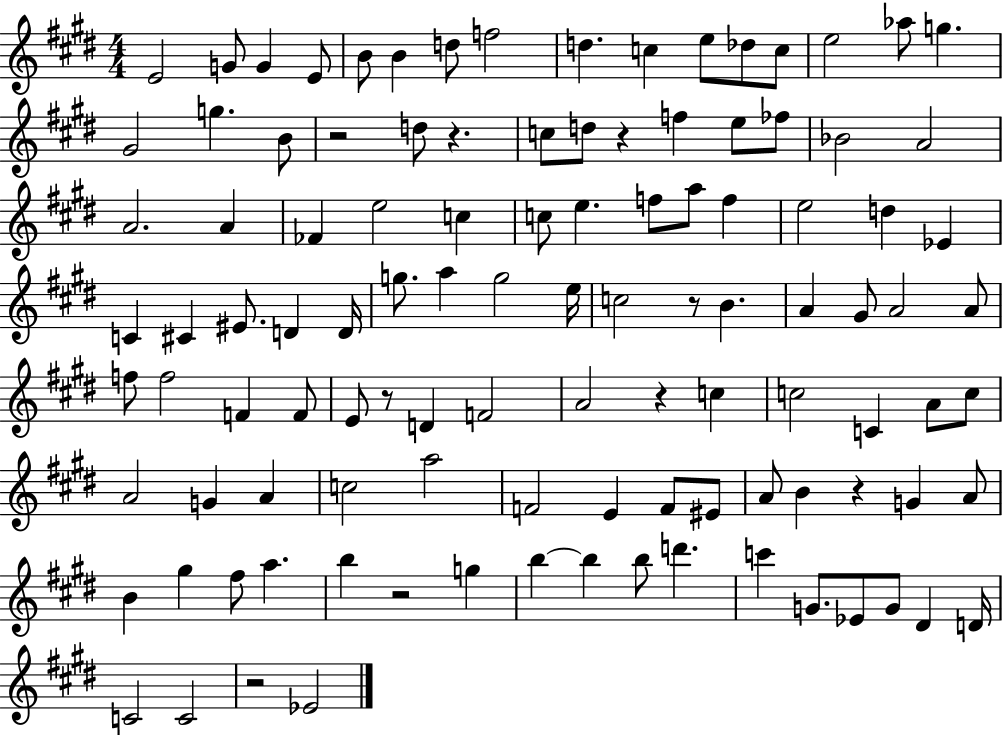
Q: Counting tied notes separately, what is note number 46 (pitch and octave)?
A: G5